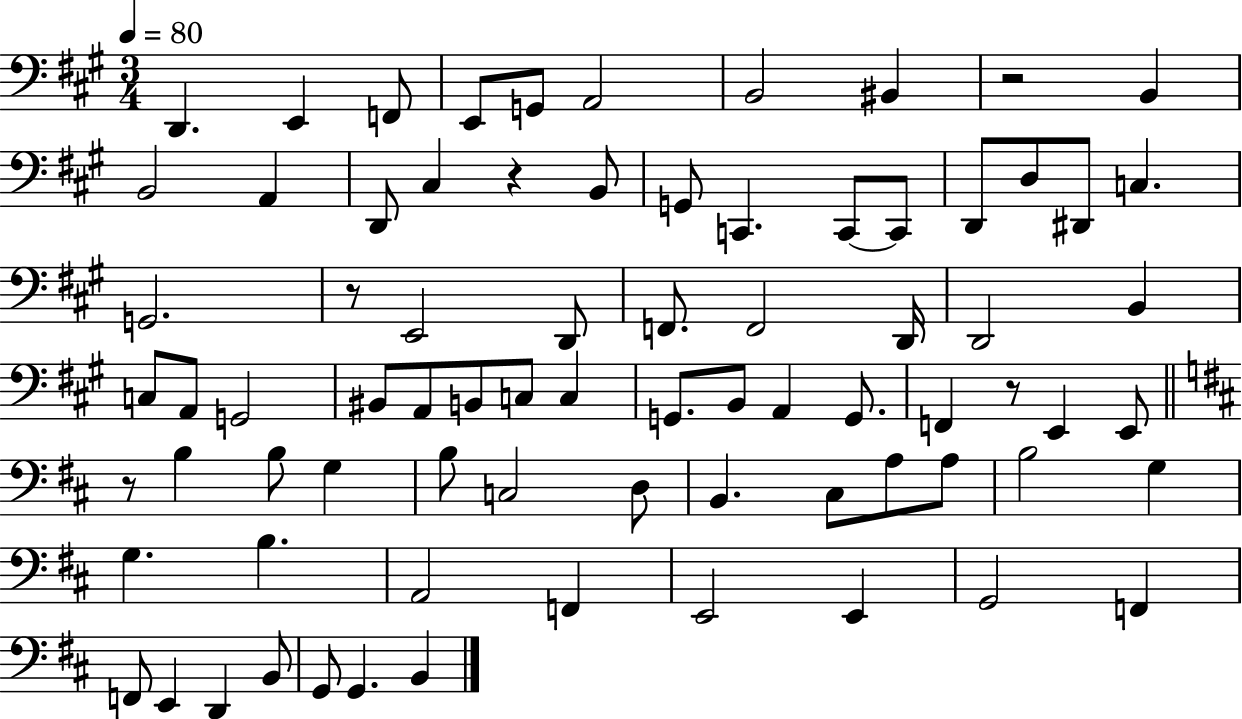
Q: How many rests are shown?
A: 5